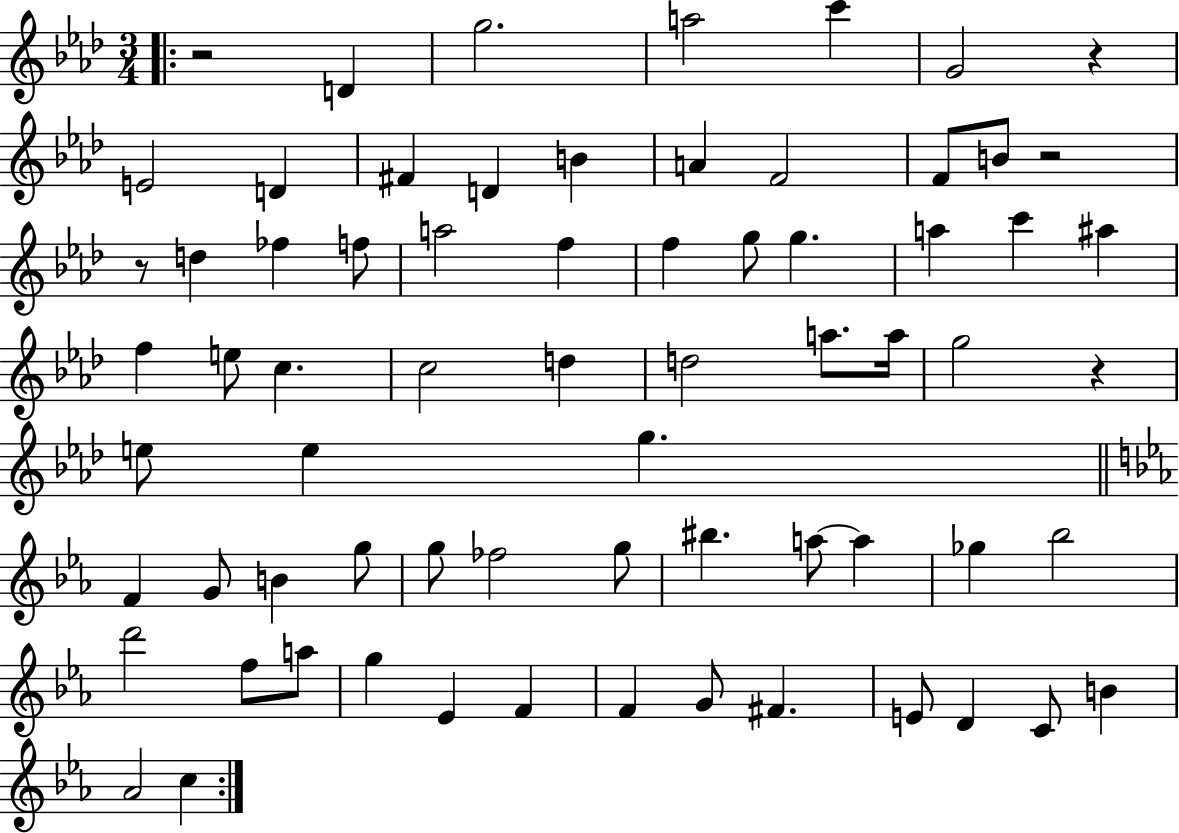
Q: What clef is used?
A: treble